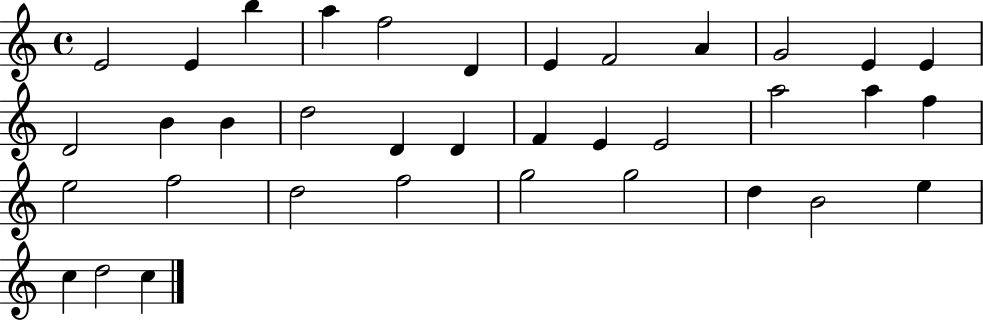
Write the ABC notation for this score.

X:1
T:
M:C
L:1/8
K:C
E4 E2 b2 | a2 f4 D2 | E2 F4 A2 | G4 E2 E2 |
D4 B2 B2 | d4 D2 D2 | F2 E2 E4 | a4 a2 f2 |
e4 f4 | d4 f4 | g4 g4 | d2 B4 e2 |
c2 d4 c2 |]